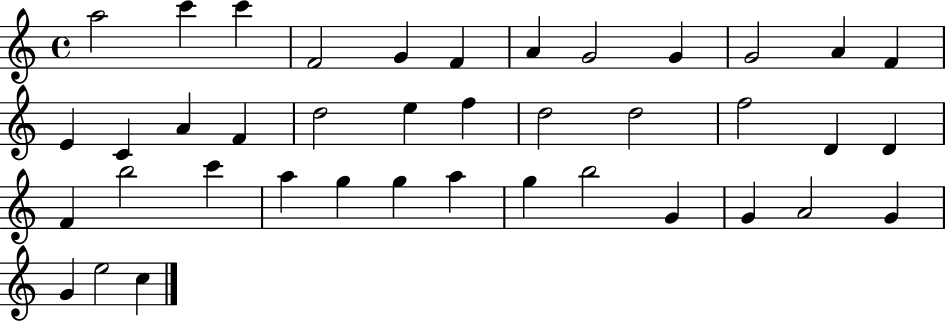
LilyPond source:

{
  \clef treble
  \time 4/4
  \defaultTimeSignature
  \key c \major
  a''2 c'''4 c'''4 | f'2 g'4 f'4 | a'4 g'2 g'4 | g'2 a'4 f'4 | \break e'4 c'4 a'4 f'4 | d''2 e''4 f''4 | d''2 d''2 | f''2 d'4 d'4 | \break f'4 b''2 c'''4 | a''4 g''4 g''4 a''4 | g''4 b''2 g'4 | g'4 a'2 g'4 | \break g'4 e''2 c''4 | \bar "|."
}